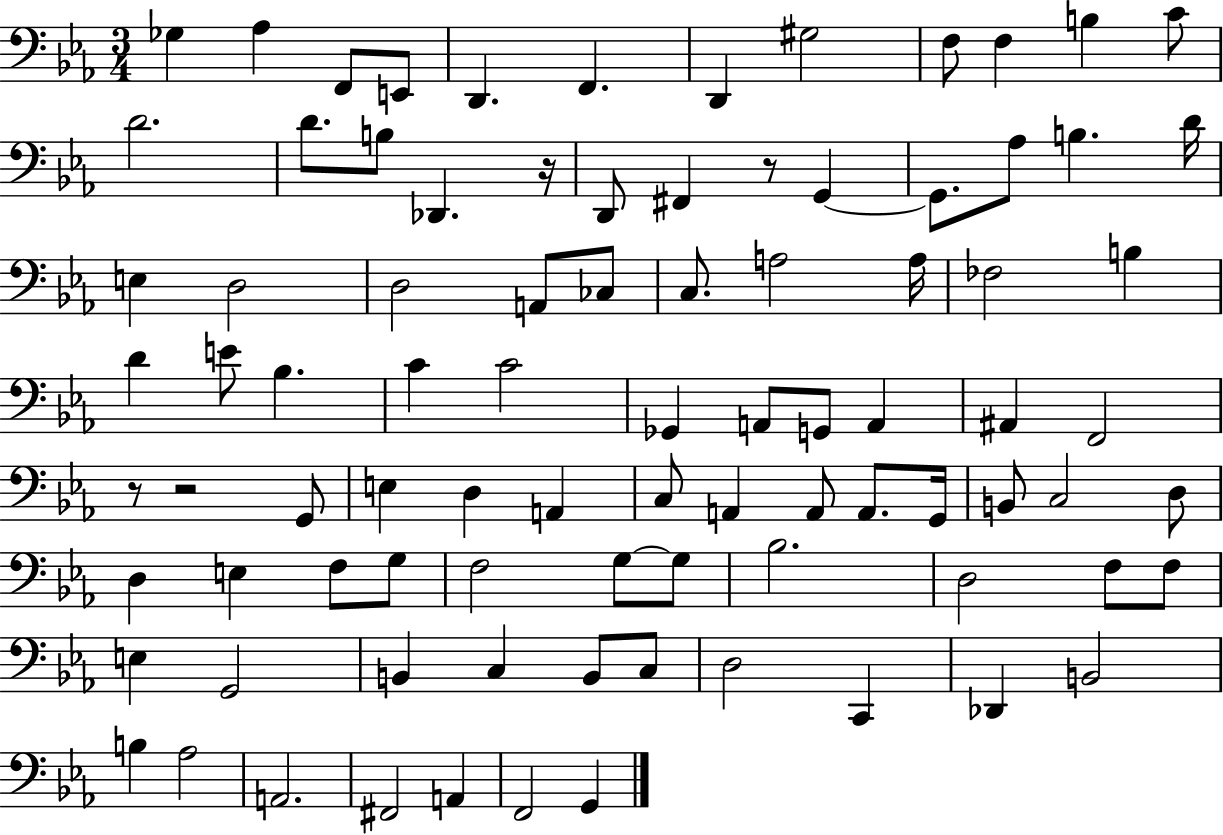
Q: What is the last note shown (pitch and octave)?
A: G2